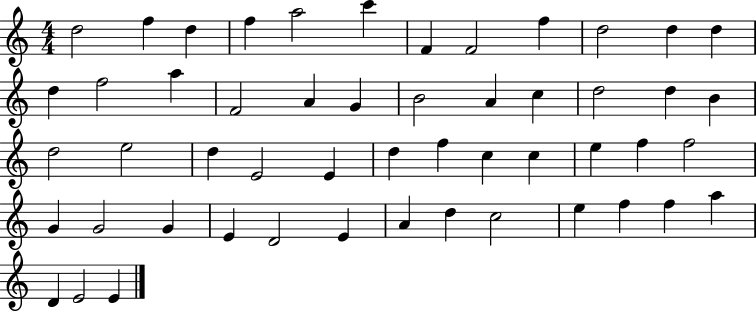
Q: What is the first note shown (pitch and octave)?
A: D5